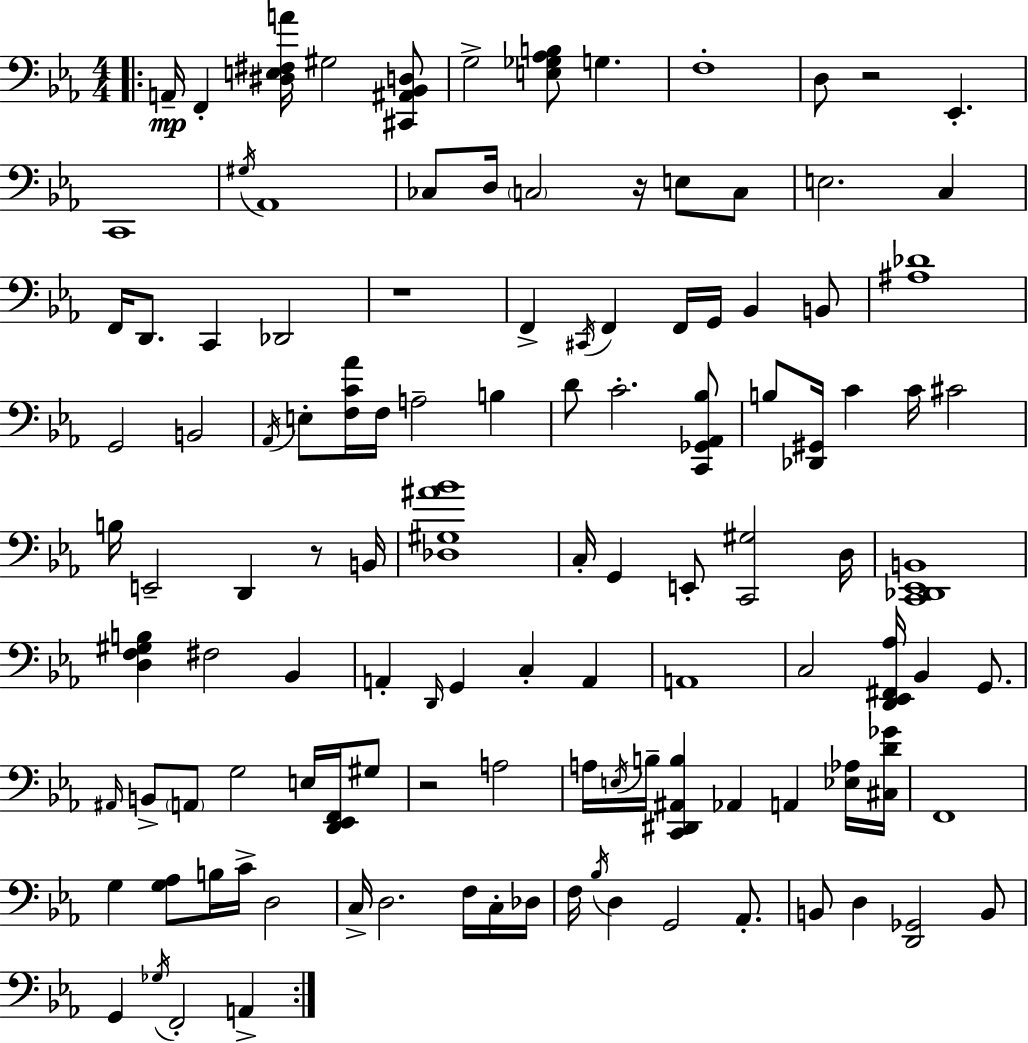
A2/s F2/q [D#3,E3,F#3,A4]/s G#3/h [C#2,A#2,Bb2,D3]/e G3/h [E3,Gb3,Ab3,B3]/e G3/q. F3/w D3/e R/h Eb2/q. C2/w {G#3/s} Ab2/w Cb3/e D3/s C3/h R/s E3/e C3/e E3/h. C3/q F2/s D2/e. C2/q Db2/h R/w F2/q {C#2/s} F2/q F2/s G2/s Bb2/q B2/e [A#3,Db4]/w G2/h B2/h {Ab2/s} E3/e [F3,C4,Ab4]/s F3/s A3/h B3/q D4/e C4/h. [C2,Gb2,Ab2,Bb3]/e B3/e [Db2,G#2]/s C4/q C4/s C#4/h B3/s E2/h D2/q R/e B2/s [Db3,G#3,A#4,Bb4]/w C3/s G2/q E2/e [C2,G#3]/h D3/s [C2,Db2,Eb2,B2]/w [D3,F3,G#3,B3]/q F#3/h Bb2/q A2/q {D2/s} G2/q C3/q A2/q A2/w C3/h [D2,Eb2,F#2,Ab3]/s Bb2/q G2/e. {A#2/s} B2/e A2/e G3/h E3/s [D2,Eb2,F2]/s G#3/e R/h A3/h A3/s {E3/s} B3/s [C2,D#2,A#2,B3]/q Ab2/q A2/q [Eb3,Ab3]/s [C#3,D4,Gb4]/s F2/w G3/q [G3,Ab3]/e B3/s C4/s D3/h C3/s D3/h. F3/s C3/s Db3/s F3/s {Bb3/s} D3/q G2/h Ab2/e. B2/e D3/q [D2,Gb2]/h B2/e G2/q {Gb3/s} F2/h A2/q